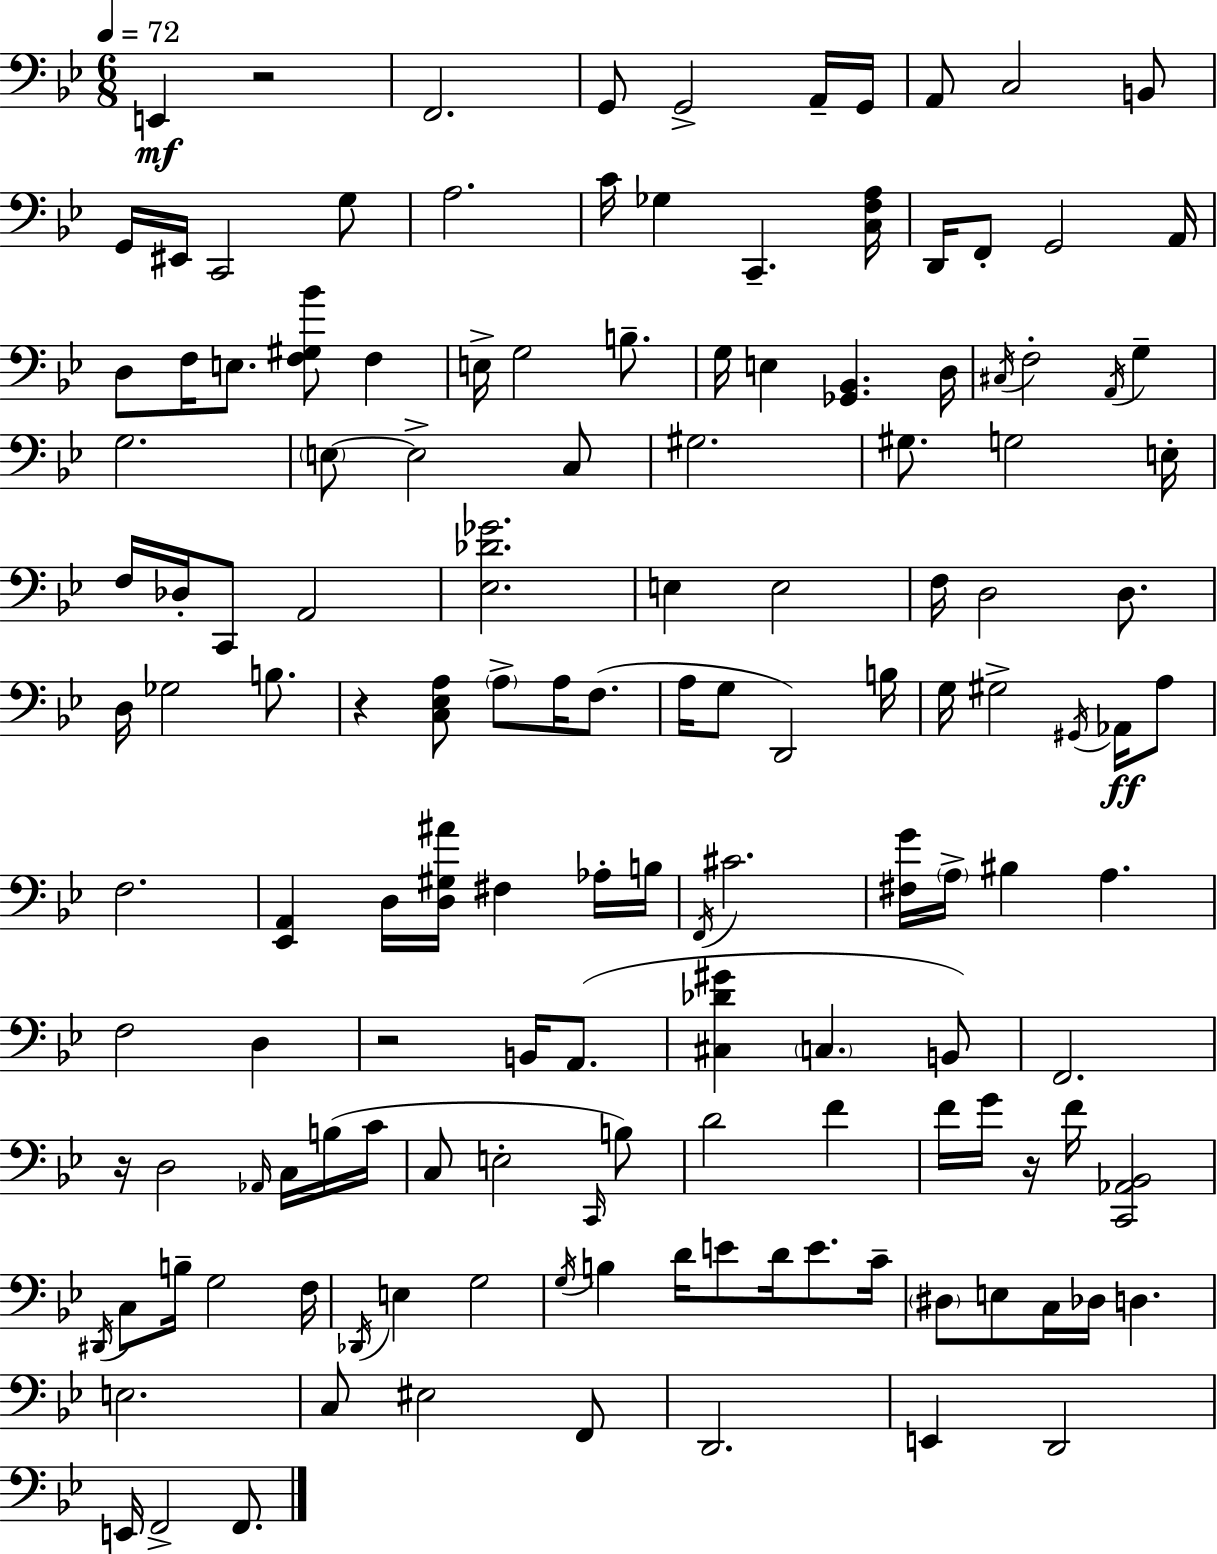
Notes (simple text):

E2/q R/h F2/h. G2/e G2/h A2/s G2/s A2/e C3/h B2/e G2/s E#2/s C2/h G3/e A3/h. C4/s Gb3/q C2/q. [C3,F3,A3]/s D2/s F2/e G2/h A2/s D3/e F3/s E3/e. [F3,G#3,Bb4]/e F3/q E3/s G3/h B3/e. G3/s E3/q [Gb2,Bb2]/q. D3/s {C#3/s} F3/h {A2/s} G3/q G3/h. E3/e E3/h C3/e G#3/h. G#3/e. G3/h E3/s F3/s Db3/s C2/e A2/h [Eb3,Db4,Gb4]/h. E3/q E3/h F3/s D3/h D3/e. D3/s Gb3/h B3/e. R/q [C3,Eb3,A3]/e A3/e A3/s F3/e. A3/s G3/e D2/h B3/s G3/s G#3/h {G#2/s} Ab2/s A3/e F3/h. [Eb2,A2]/q D3/s [D3,G#3,A#4]/s F#3/q Ab3/s B3/s {F2/s} C#4/h. [F#3,G4]/s A3/s B#3/q A3/q. F3/h D3/q R/h B2/s A2/e. [C#3,Db4,G#4]/q C3/q. B2/e F2/h. R/s D3/h {Ab2/s} C3/s B3/s C4/s C3/e E3/h {C2/s} B3/e D4/h F4/q F4/s G4/s R/s F4/s [C2,Ab2,Bb2]/h {D#2/s} C3/e B3/s G3/h F3/s {Db2/s} E3/q G3/h {G3/s} B3/q D4/s E4/e D4/s E4/e. C4/s D#3/e E3/e C3/s Db3/s D3/q. E3/h. C3/e E#3/h F2/e D2/h. E2/q D2/h E2/s F2/h F2/e.